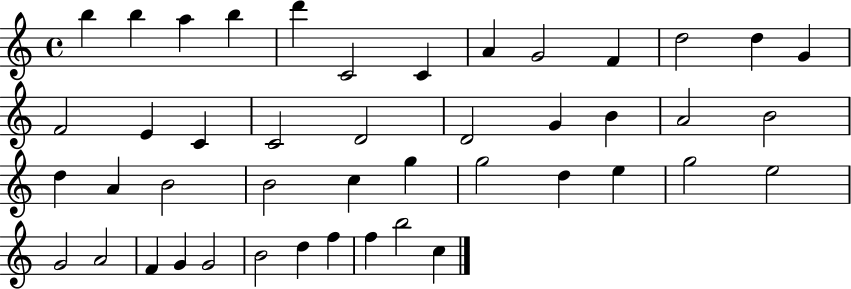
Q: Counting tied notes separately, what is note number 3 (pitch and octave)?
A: A5